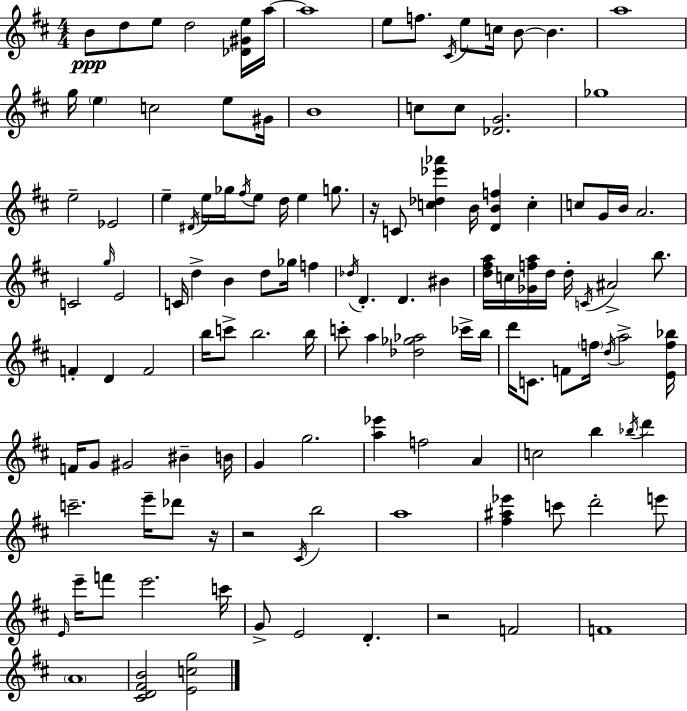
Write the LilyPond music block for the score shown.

{
  \clef treble
  \numericTimeSignature
  \time 4/4
  \key d \major
  b'8\ppp d''8 e''8 d''2 <des' gis' e''>16 a''16~ | a''1 | e''8 f''8. \acciaccatura { cis'16 } e''8 c''16 b'8~ b'4. | a''1 | \break g''16 \parenthesize e''4 c''2 e''8 gis'16 | b'1 | c''8 c''8 <des' g'>2. | ges''1 | \break e''2-- ees'2 | e''4-- \acciaccatura { dis'16 } e''16 ges''16 \acciaccatura { fis''16 } e''8 d''16 e''4 g''8. | r16 c'8 <c'' des'' ees''' aes'''>4 b'16 <d' b' f''>4 c''4-. | c''8 g'16 b'16 a'2. | \break c'2 \grace { g''16 } e'2 | c'16 d''4-> b'4 d''8 ges''16 f''4 | \acciaccatura { des''16 } d'4.-. d'4. bis'4 | <d'' fis'' a''>16 c''16 <ges' f'' a''>16 d''16 d''16-. \acciaccatura { c'16 } ais'2-> b''8. | \break f'4-. d'4 f'2 | b''16 c'''8-> b''2. b''16 | c'''8-. a''4 <des'' ges'' aes''>2 ces'''16-> b''16 | d'''16 c'8. f'8 \parenthesize f''16 \acciaccatura { d''16 } a''2-> <e' f'' bes''>16 | \break f'16 g'8 gis'2 bis'4-- b'16 | g'4 g''2. | <a'' ees'''>4 f''2 a'4 | c''2 b''4 \acciaccatura { bes''16 } d'''4 | \break c'''2.-- e'''16-- des'''8 r16 | r2 \acciaccatura { cis'16 } b''2 | a''1 | <fis'' ais'' ees'''>4 c'''8 d'''2-. e'''8 | \break \grace { e'16 } e'''16-- f'''8 e'''2. c'''16 | g'8-> e'2 d'4.-. | r2 f'2 | f'1 | \break \parenthesize a'1 | <cis' d' fis' b'>2 <e' c'' g''>2 | \bar "|."
}